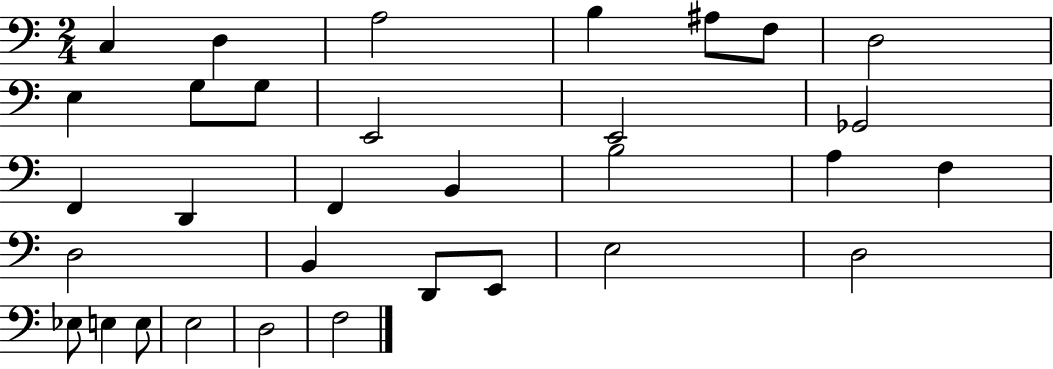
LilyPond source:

{
  \clef bass
  \numericTimeSignature
  \time 2/4
  \key c \major
  c4 d4 | a2 | b4 ais8 f8 | d2 | \break e4 g8 g8 | e,2 | e,2 | ges,2 | \break f,4 d,4 | f,4 b,4 | b2 | a4 f4 | \break d2 | b,4 d,8 e,8 | e2 | d2 | \break ees8 e4 e8 | e2 | d2 | f2 | \break \bar "|."
}